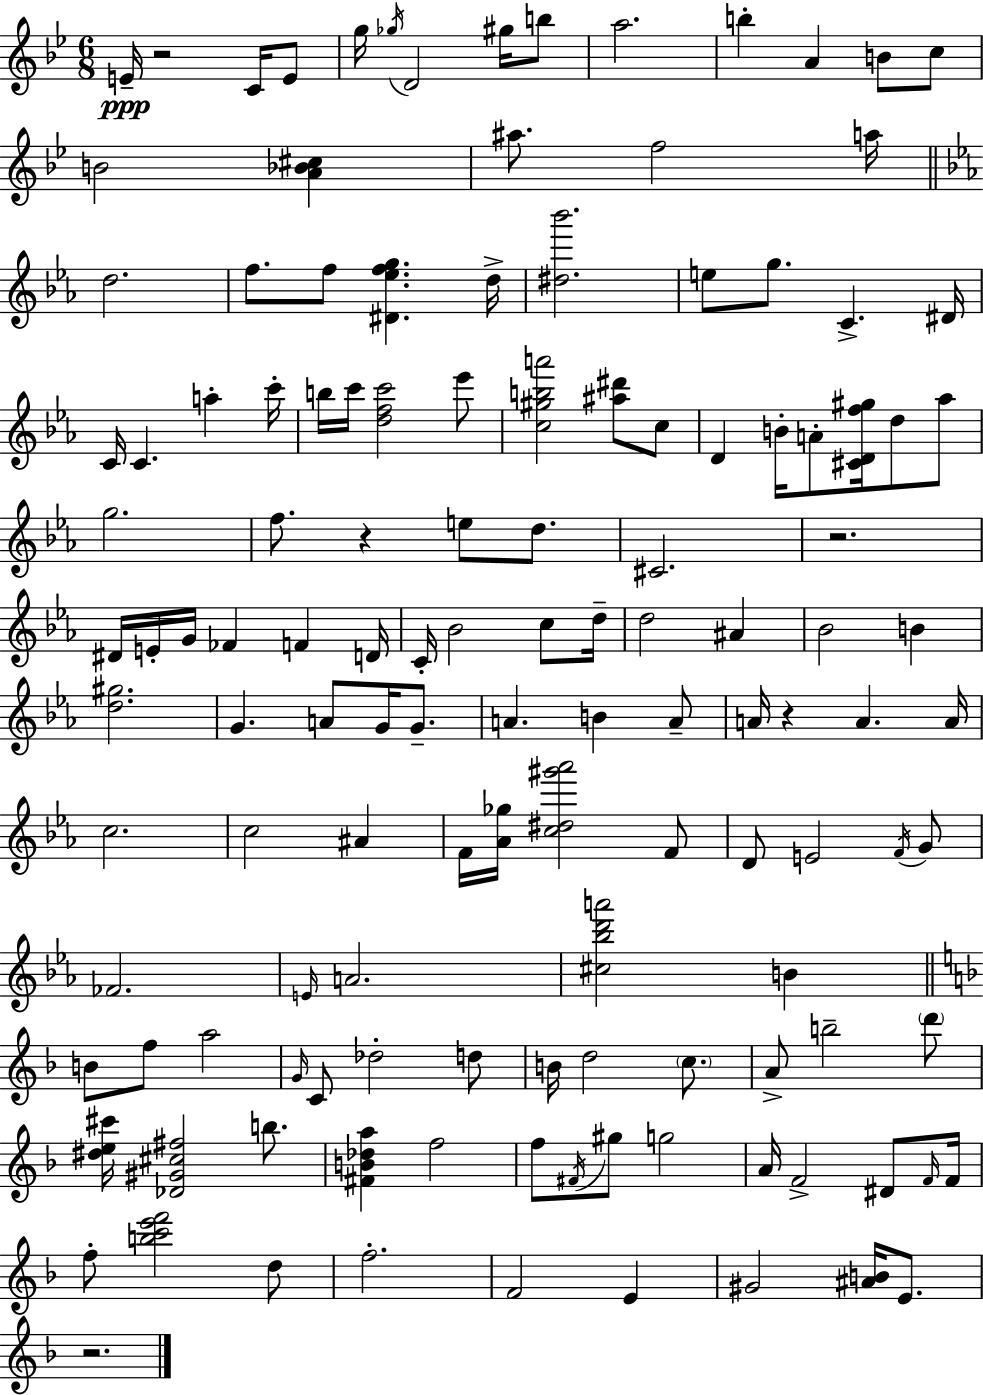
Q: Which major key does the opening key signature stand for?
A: Bb major